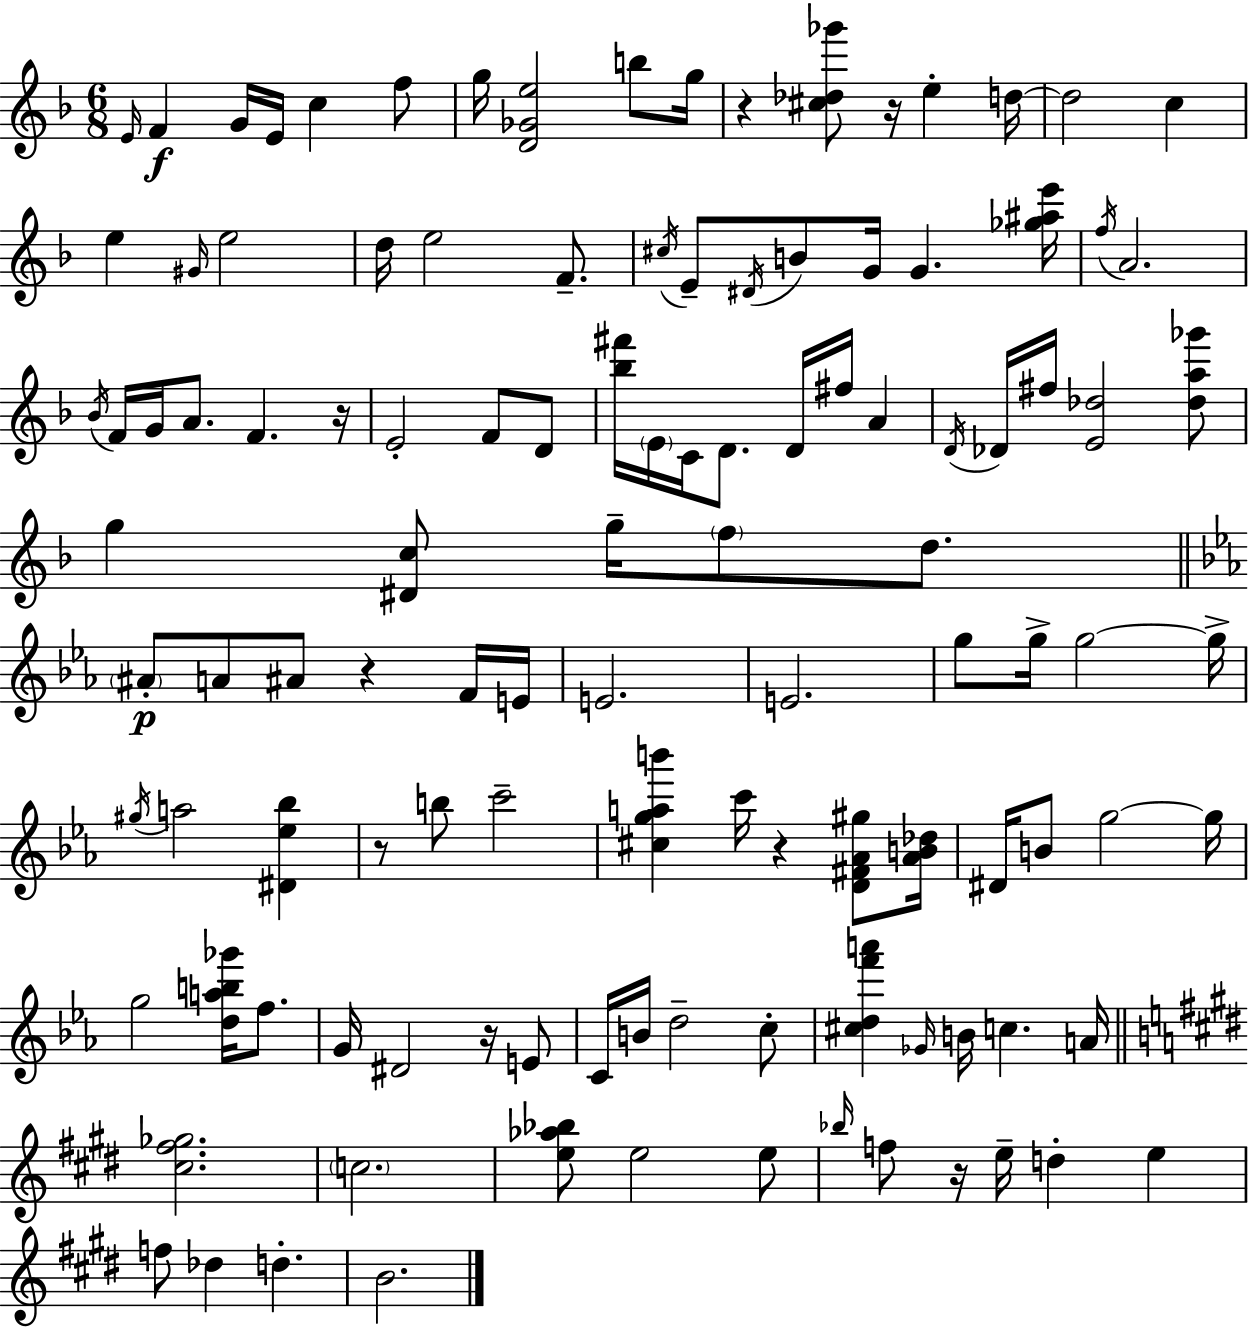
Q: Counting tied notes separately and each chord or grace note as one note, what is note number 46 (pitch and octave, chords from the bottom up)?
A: D4